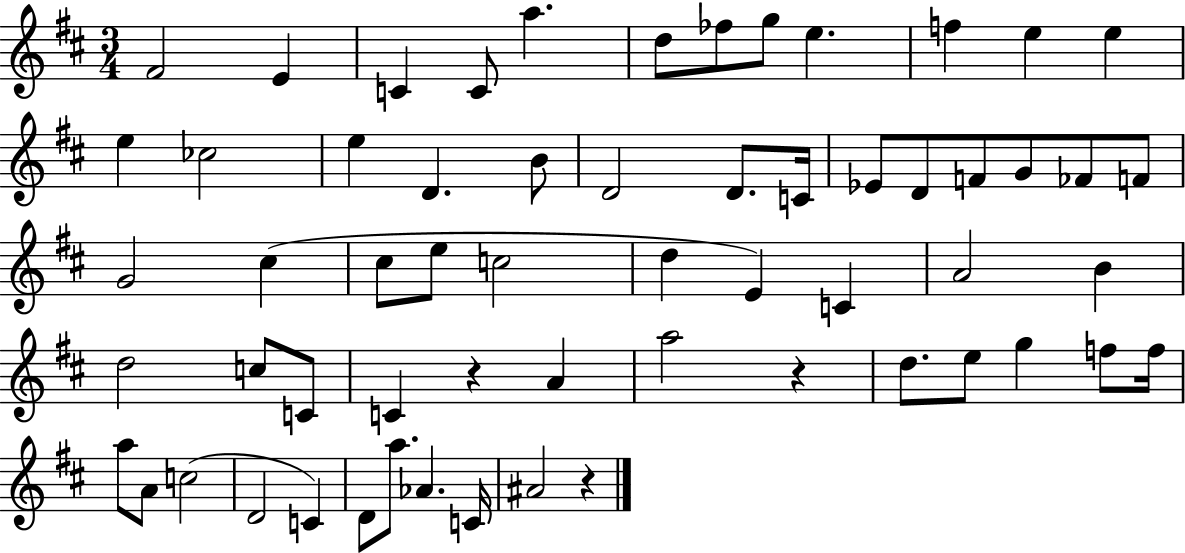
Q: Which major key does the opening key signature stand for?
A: D major